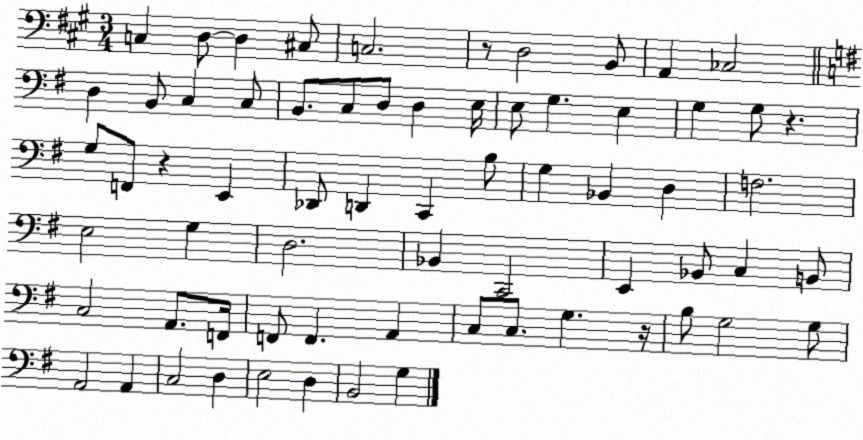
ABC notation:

X:1
T:
M:3/4
L:1/8
K:A clef=bass
=C,2 D,- D,2 ^C, | =C,6 | z D,4 B,, | A,,2 _C,4 ||
K:Em clef=bass
D,2 B,, C,2 C, | B,,3/2 C, D, D,2 E,/2 | E, G,3 E,2 | G,2 G, z3 |
G, =F,, z2 E,,2 | _D,, =D,,2 C,,2 B, | G,2 _B,,2 D,2 | =F,6 |
E,4 G,2 | D,6 | _B,,2 C,,4 | E,,2 _B,, C,2 =B,, |
C,4 A,,3/2 =F,,/2 | =F,, =F,,3 A,,2 | C, C,3/2 G,3 z/2 | B, G,4 G, |
A,,4 A,,2 | C,4 D,2 | E,4 D,2 | B,,4 G,2 |]